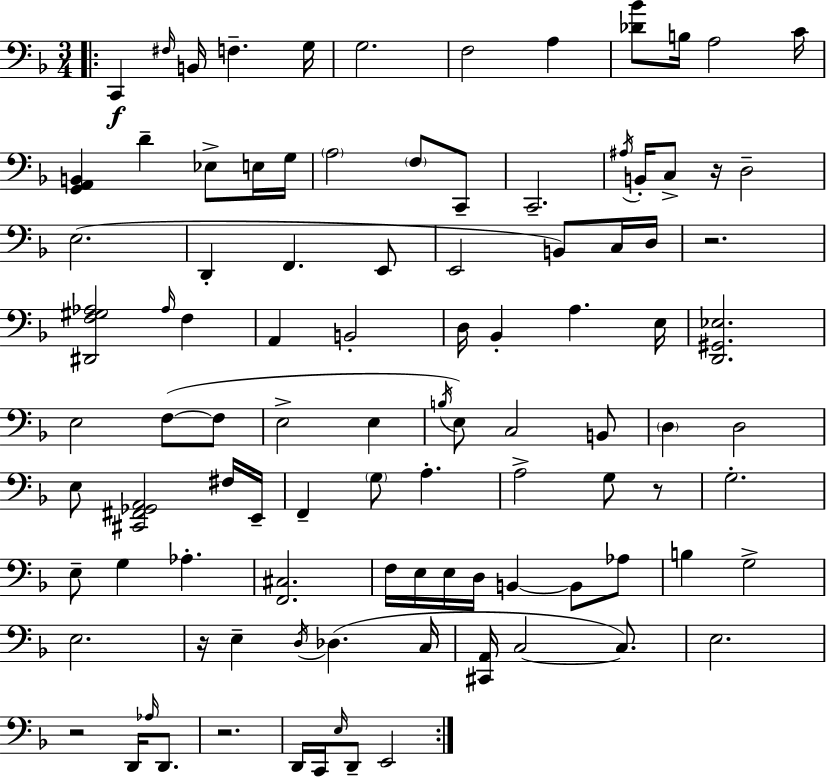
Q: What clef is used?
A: bass